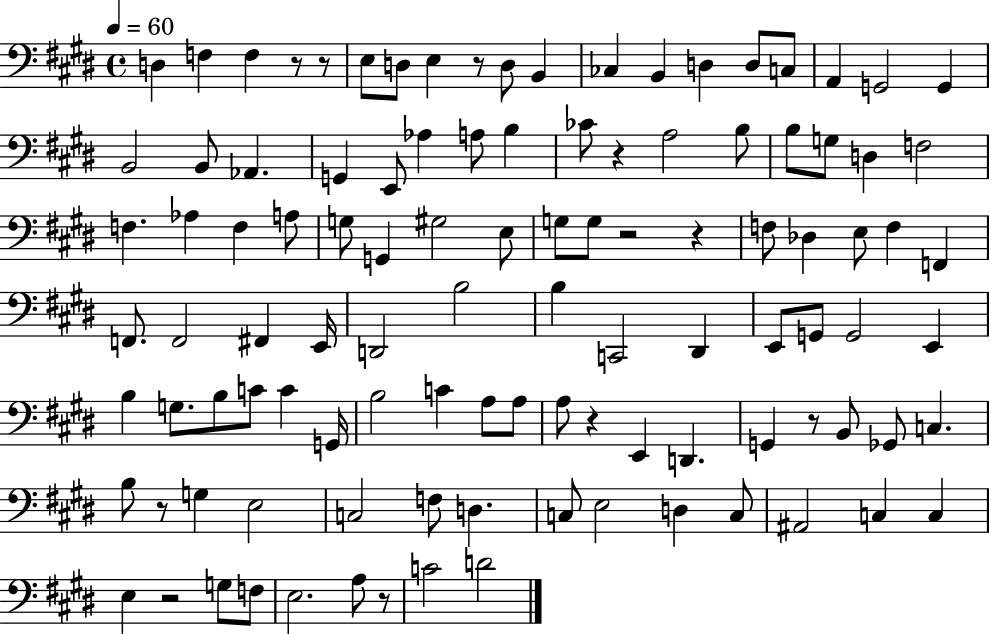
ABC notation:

X:1
T:
M:C
L:1/8
Q:1/4=60
K:E clef=bass
=D,2 =F,2 =F,2 z z | E, =D, E,2 z =D, B,,2 | _C,2 B,,2 =D,2 =D, =C, | A,,2 =G,,4 =G,,2 |
B,,4 B,, _A,,3 | =G,,2 E,, _A,2 =A, B,2 | _C z2 A,4 B, | B, =G, =D,2 =F,4 |
=F,3 _A,2 =F,2 =A, | =G, =G,,2 ^G,4 E, | =G, =G, z4 z2 | =F, _D,2 E, =F,2 =F,,2 |
=F,,3/2 =F,,4 ^F,,2 E,,/2 | =D,,4 B,4 | B,2 =C,,4 D,,2 | E,, =G,, =G,,4 E,,2 |
B,2 =G,3/2 B, =C =C2 =G,,/2 | B,4 =C2 A, A, | A, z2 E,,2 =D,,3 | =G,,2 z B,, _G,, =C,3 |
B, z =G,2 E,4 | =C,4 =F, =D,3 | =C, E,4 =D,2 =C, | ^A,,4 =C,2 =C,2 |
E,2 z4 =G, =F, | E,6 A, z | =C4 =D4 |]